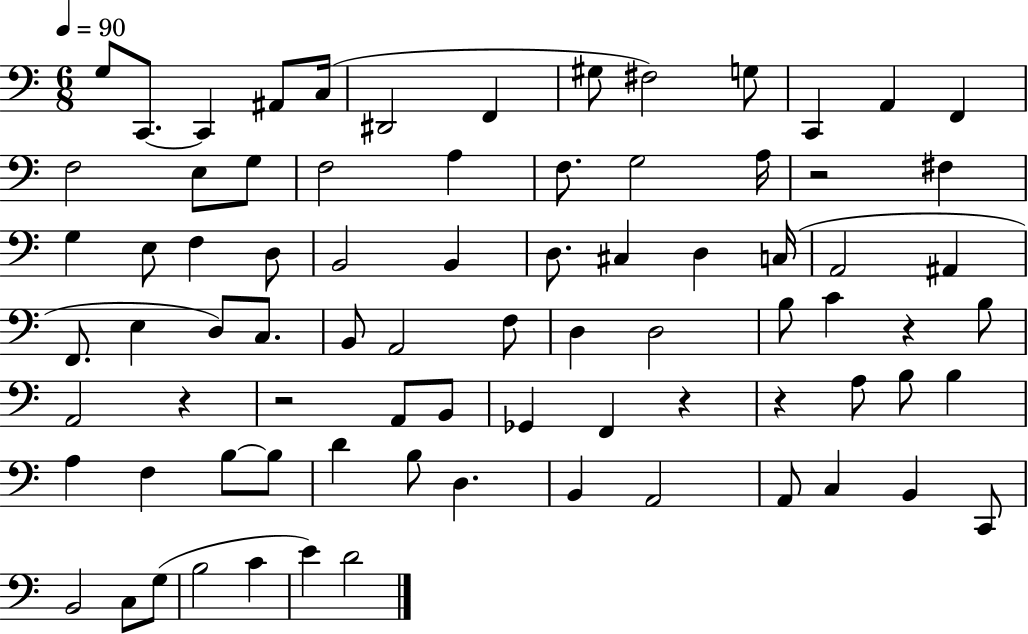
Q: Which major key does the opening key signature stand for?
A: C major